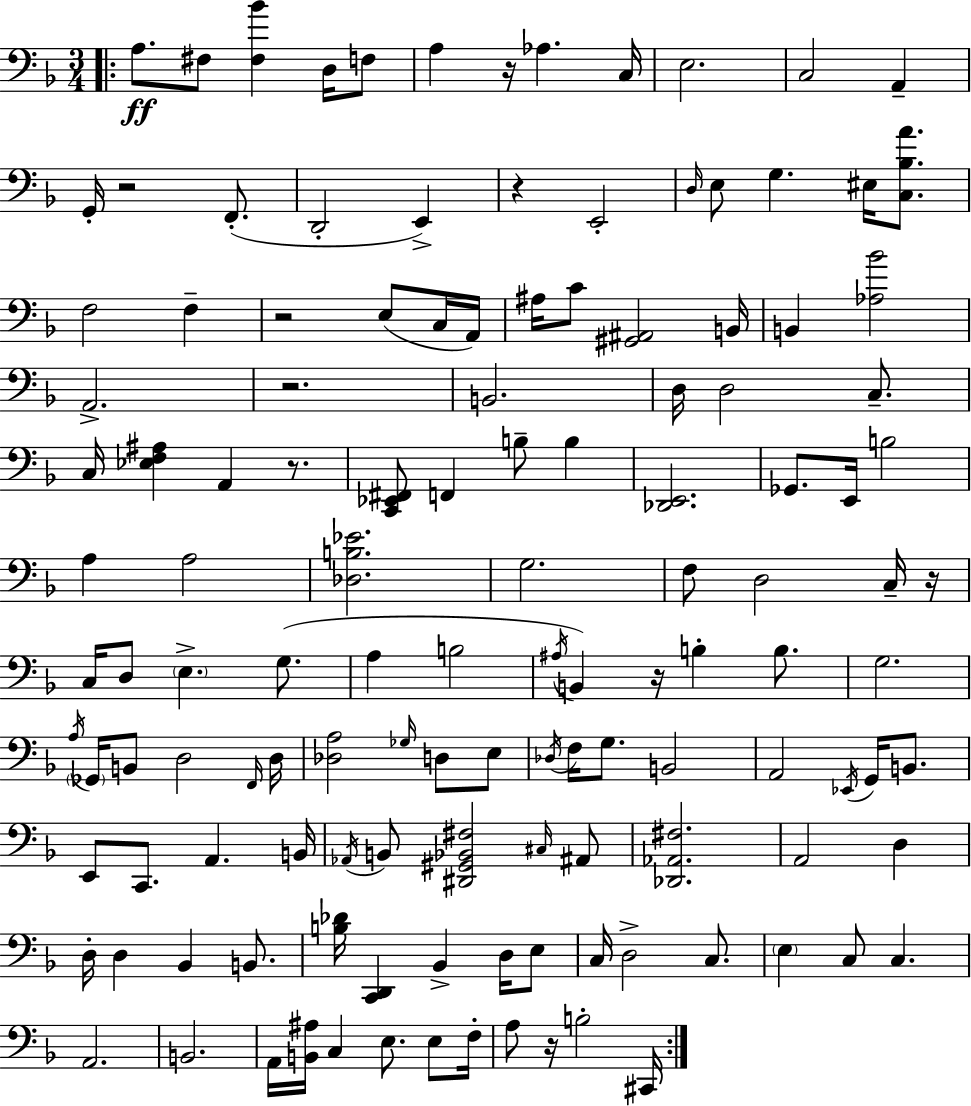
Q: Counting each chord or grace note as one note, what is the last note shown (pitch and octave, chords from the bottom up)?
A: C#2